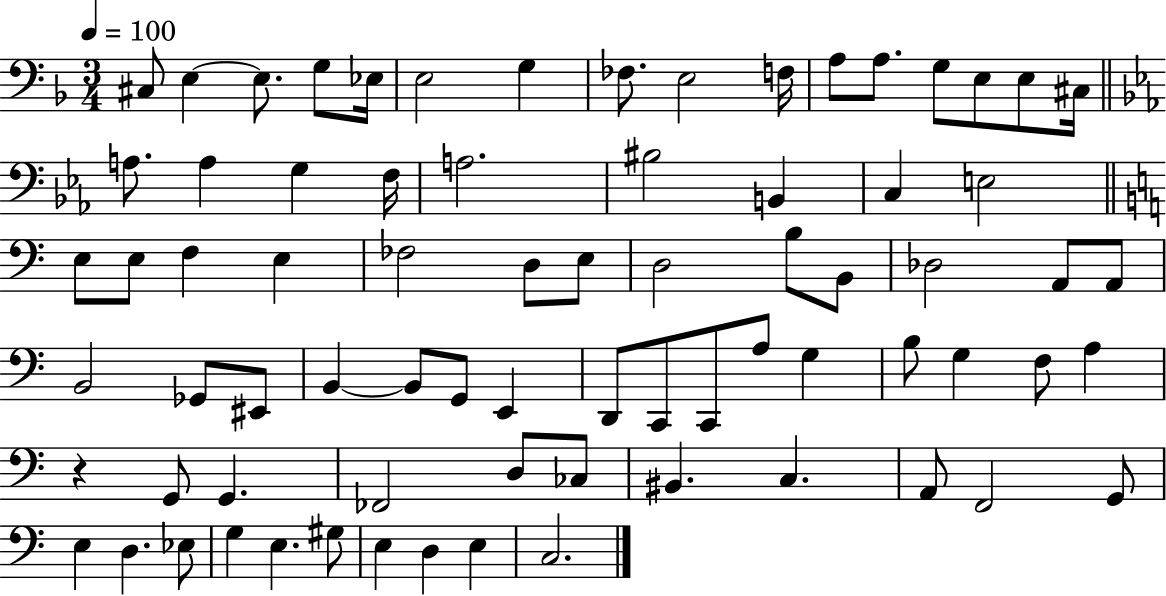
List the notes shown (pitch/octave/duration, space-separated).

C#3/e E3/q E3/e. G3/e Eb3/s E3/h G3/q Fb3/e. E3/h F3/s A3/e A3/e. G3/e E3/e E3/e C#3/s A3/e. A3/q G3/q F3/s A3/h. B#3/h B2/q C3/q E3/h E3/e E3/e F3/q E3/q Fb3/h D3/e E3/e D3/h B3/e B2/e Db3/h A2/e A2/e B2/h Gb2/e E#2/e B2/q B2/e G2/e E2/q D2/e C2/e C2/e A3/e G3/q B3/e G3/q F3/e A3/q R/q G2/e G2/q. Fb2/h D3/e Cb3/e B#2/q. C3/q. A2/e F2/h G2/e E3/q D3/q. Eb3/e G3/q E3/q. G#3/e E3/q D3/q E3/q C3/h.